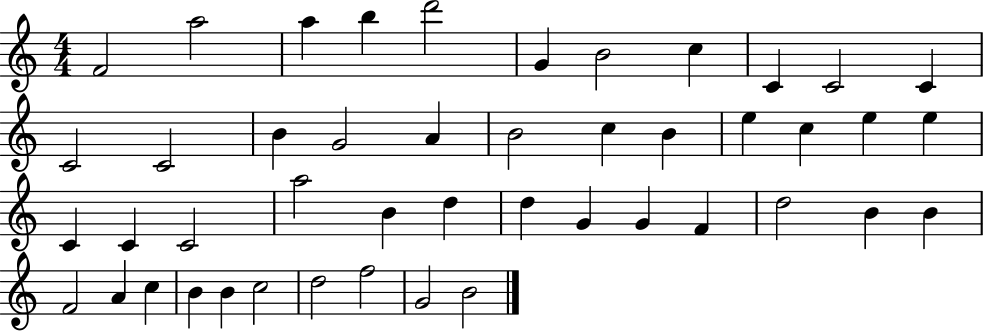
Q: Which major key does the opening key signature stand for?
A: C major